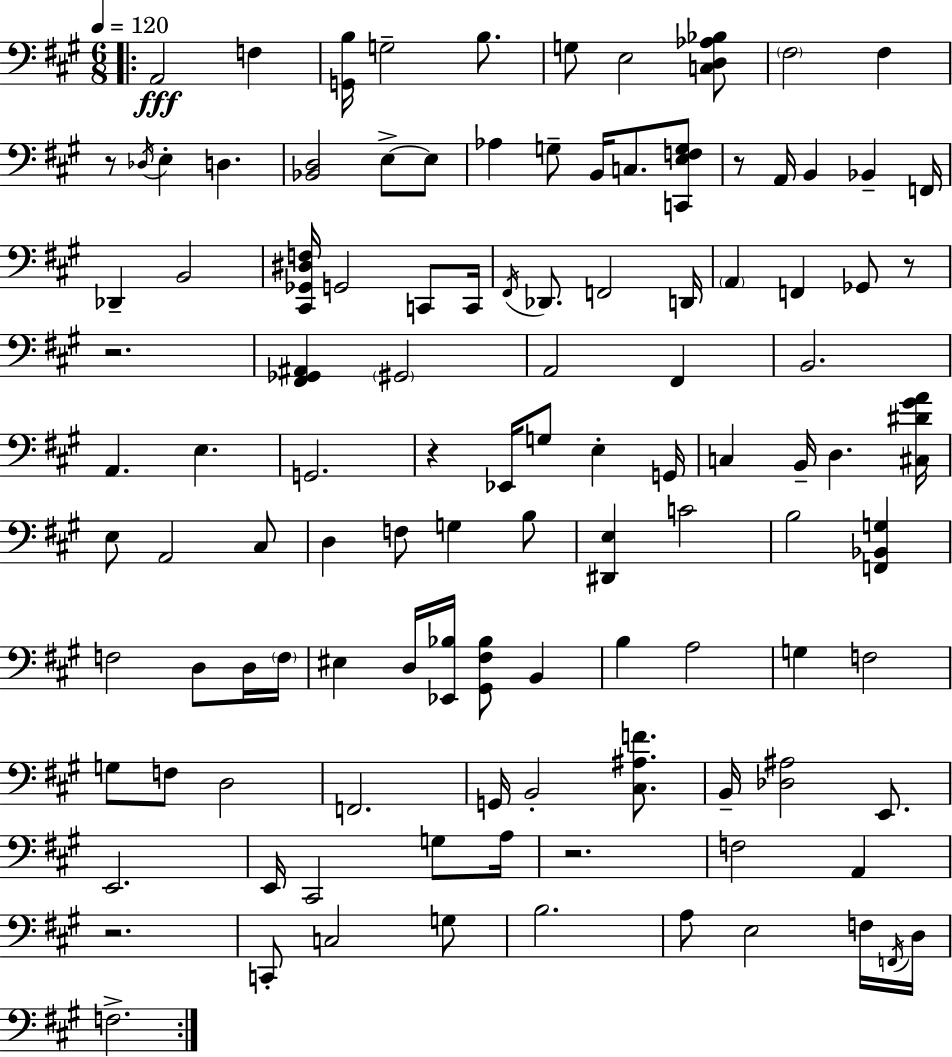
A2/h F3/q [G2,B3]/s G3/h B3/e. G3/e E3/h [C3,D3,Ab3,Bb3]/e F#3/h F#3/q R/e {Db3/s} E3/q D3/q. [Bb2,D3]/h E3/e E3/e Ab3/q G3/e B2/s C3/e. [C2,E3,F3,G3]/e R/e A2/s B2/q Bb2/q F2/s Db2/q B2/h [C#2,Gb2,D#3,F3]/s G2/h C2/e C2/s {F#2/s} Db2/e. F2/h D2/s A2/q F2/q Gb2/e R/e R/h. [F#2,Gb2,A#2]/q G#2/h A2/h F#2/q B2/h. A2/q. E3/q. G2/h. R/q Eb2/s G3/e E3/q G2/s C3/q B2/s D3/q. [C#3,D#4,G#4,A4]/s E3/e A2/h C#3/e D3/q F3/e G3/q B3/e [D#2,E3]/q C4/h B3/h [F2,Bb2,G3]/q F3/h D3/e D3/s F3/s E#3/q D3/s [Eb2,Bb3]/s [G#2,F#3,Bb3]/e B2/q B3/q A3/h G3/q F3/h G3/e F3/e D3/h F2/h. G2/s B2/h [C#3,A#3,F4]/e. B2/s [Db3,A#3]/h E2/e. E2/h. E2/s C#2/h G3/e A3/s R/h. F3/h A2/q R/h. C2/e C3/h G3/e B3/h. A3/e E3/h F3/s {F2/s} D3/s F3/h.